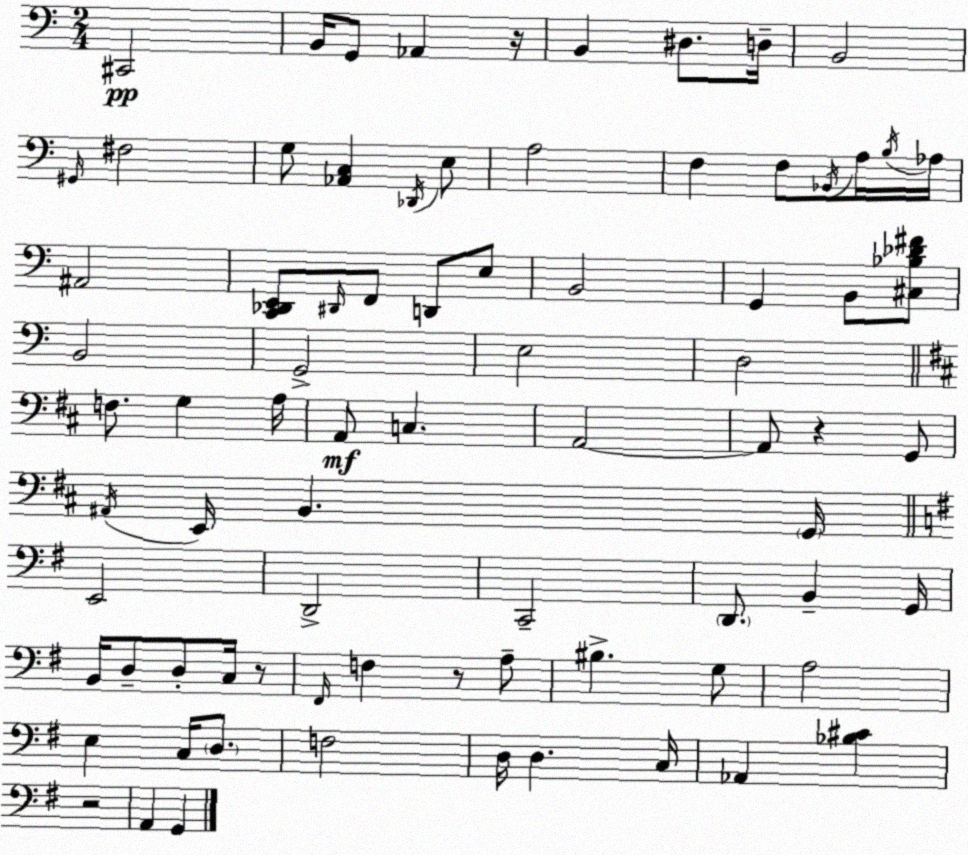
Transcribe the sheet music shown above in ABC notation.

X:1
T:
M:2/4
L:1/8
K:Am clef=bass
!pp!^C,,4 | B,,/2 G,, _A,,2 z/2 | B,,2 ^D,3/2 !tenuto!=D,/2 | B,,4 |
{^G,,/2} ^F,4 | G, [_A,,C,]2 {/_D,,/2} E, | A,4 | F,2 F, {/_B,,/2} A,/2 {/=B,/2} _A,/2 |
^A,,4 | [C,,_D,,E,,] {^D,,/2} F,, =D,, E, | B,,4 | G,,2 B,, [^C,_B,_D^F] |
B,,4 | !accent!G,,4 | E,4 | D,4 ||
K:Bm clef=bass
=F,3/2 G,2 A,/2 | !mf!A,, =C,3 | A,,4- | A,, z2 G,, |
{/^A,,/2} E,,/2 B,,3 G,,/2 ||
K:G clef=bass
E,,4 | !accent!D,,4 | !tenuto!C,,4 | D,,3/2 !tenuto!B,,2 G,,/2 |
B,,/2 !tenuto!D, .D, C,/2 z | {F,,/2} =F,2 z !tenuto!A, | !accent!^B,3 G, | A,4 |
E,2 C,/2 D,3/2 | =F,4 | D,/2 D,3 C,/2 | _A,,2 [_B,^C]2 |
z4 | A,,2 G,,2 |]